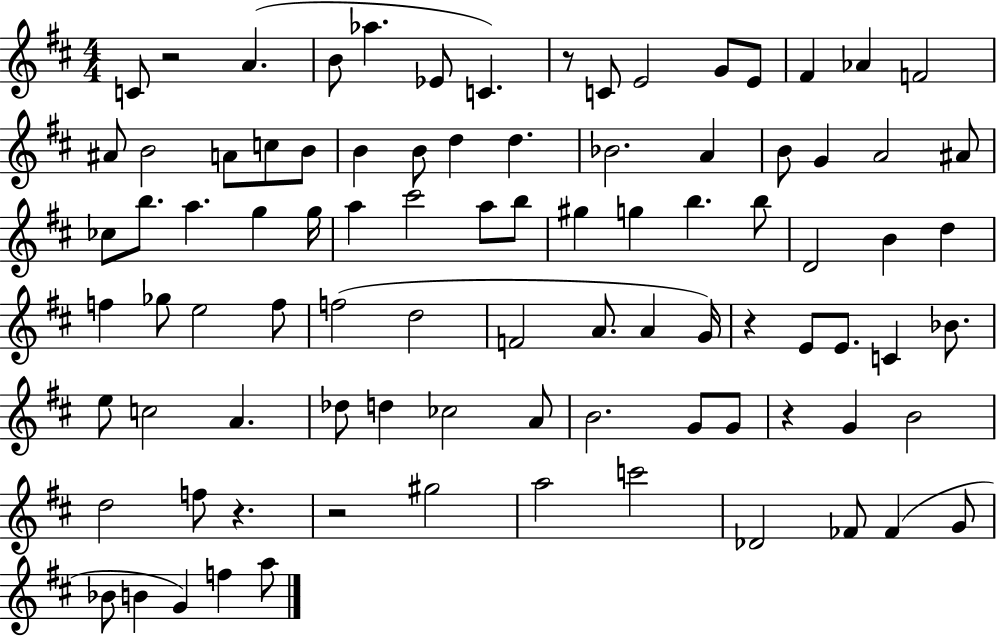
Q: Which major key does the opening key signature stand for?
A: D major